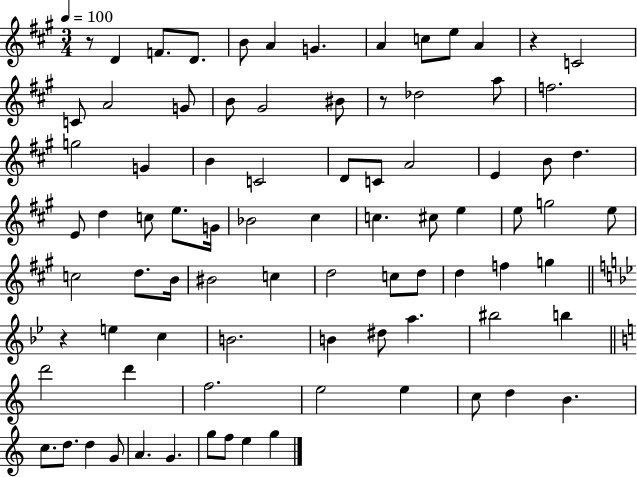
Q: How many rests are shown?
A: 4